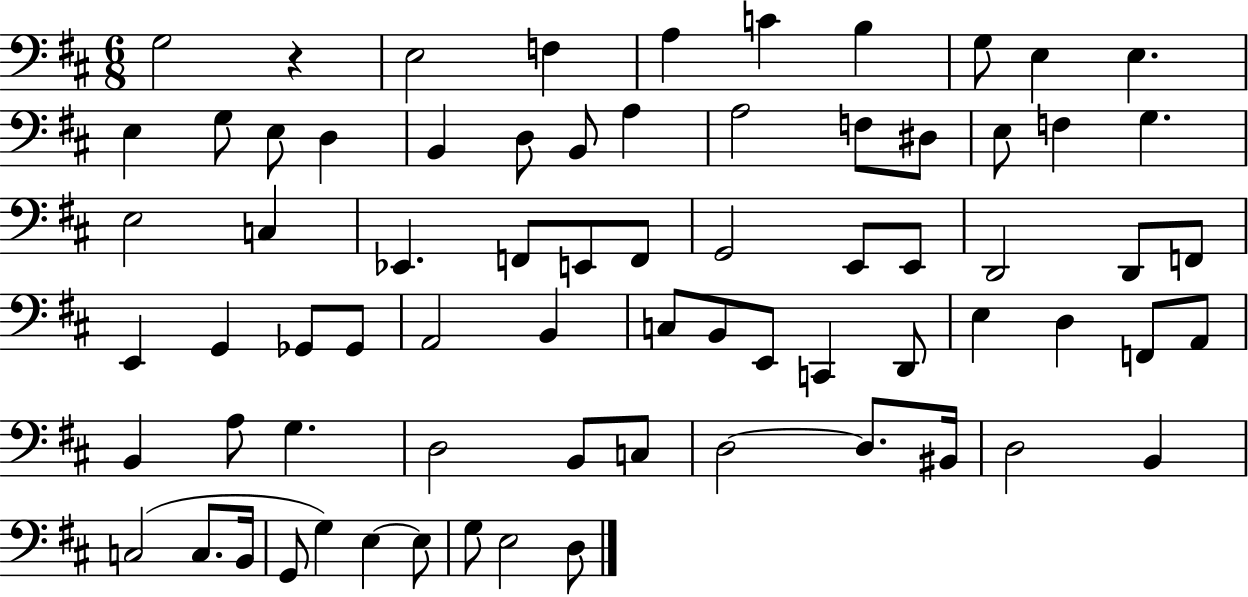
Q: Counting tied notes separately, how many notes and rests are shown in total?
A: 72